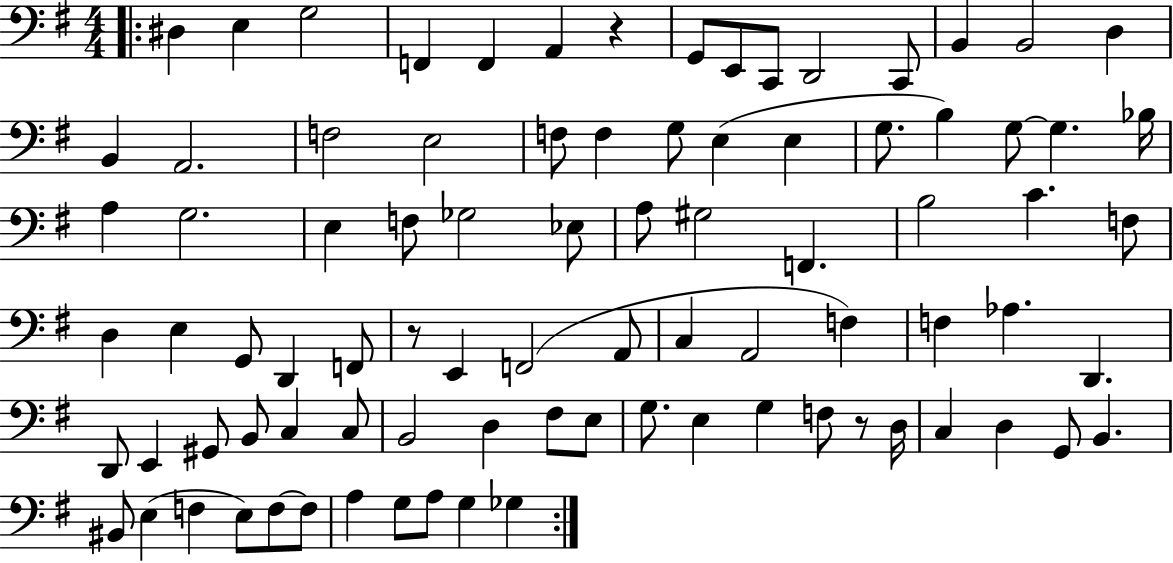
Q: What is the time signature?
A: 4/4